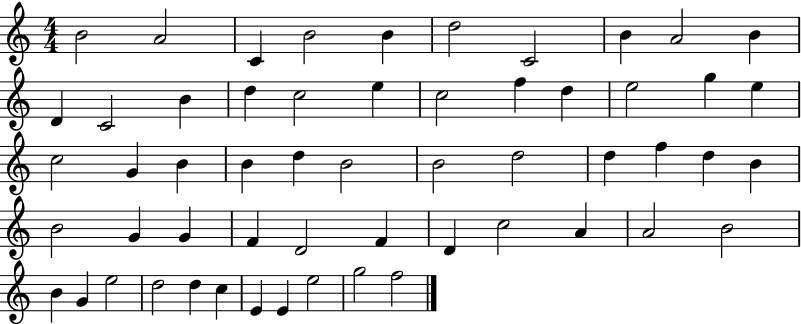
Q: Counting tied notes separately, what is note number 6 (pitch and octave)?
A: D5